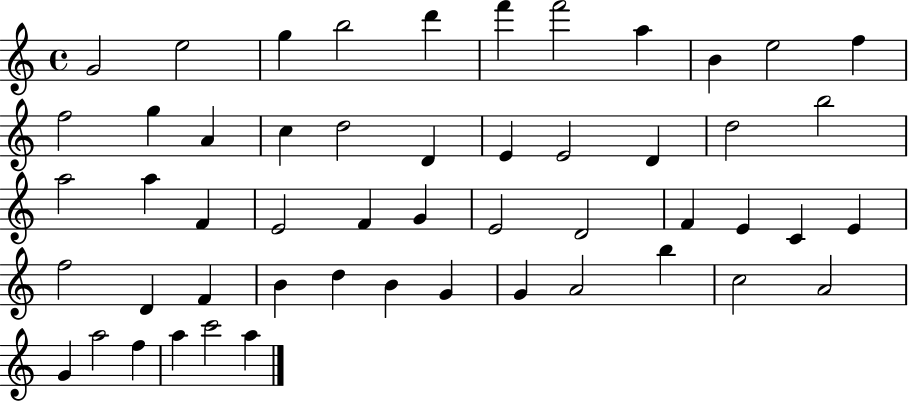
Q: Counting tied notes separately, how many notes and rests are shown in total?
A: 52